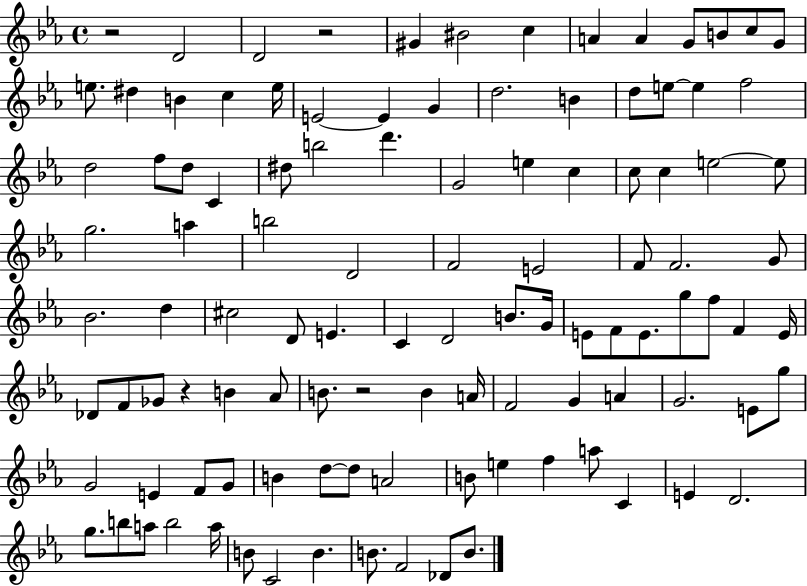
{
  \clef treble
  \time 4/4
  \defaultTimeSignature
  \key ees \major
  r2 d'2 | d'2 r2 | gis'4 bis'2 c''4 | a'4 a'4 g'8 b'8 c''8 g'8 | \break e''8. dis''4 b'4 c''4 e''16 | e'2~ e'4 g'4 | d''2. b'4 | d''8 e''8~ e''4 f''2 | \break d''2 f''8 d''8 c'4 | dis''8 b''2 d'''4. | g'2 e''4 c''4 | c''8 c''4 e''2~ e''8 | \break g''2. a''4 | b''2 d'2 | f'2 e'2 | f'8 f'2. g'8 | \break bes'2. d''4 | cis''2 d'8 e'4. | c'4 d'2 b'8. g'16 | e'8 f'8 e'8. g''8 f''8 f'4 e'16 | \break des'8 f'8 ges'8 r4 b'4 aes'8 | b'8. r2 b'4 a'16 | f'2 g'4 a'4 | g'2. e'8 g''8 | \break g'2 e'4 f'8 g'8 | b'4 d''8~ d''8 a'2 | b'8 e''4 f''4 a''8 c'4 | e'4 d'2. | \break g''8. b''8 a''8 b''2 a''16 | b'8 c'2 b'4. | b'8. f'2 des'8 b'8. | \bar "|."
}